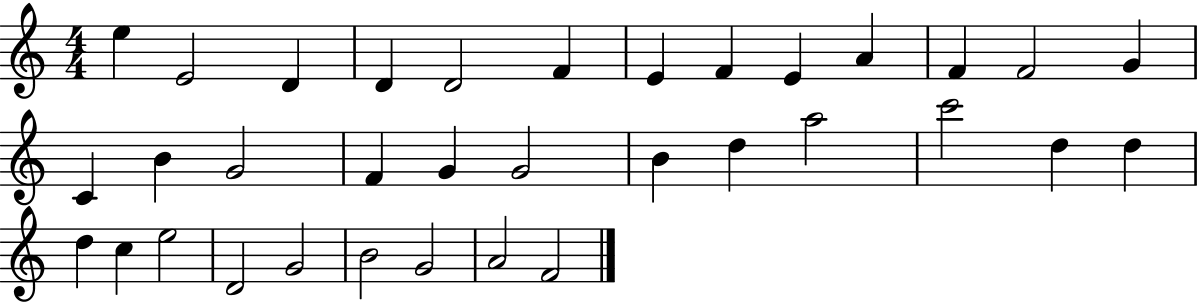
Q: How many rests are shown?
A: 0